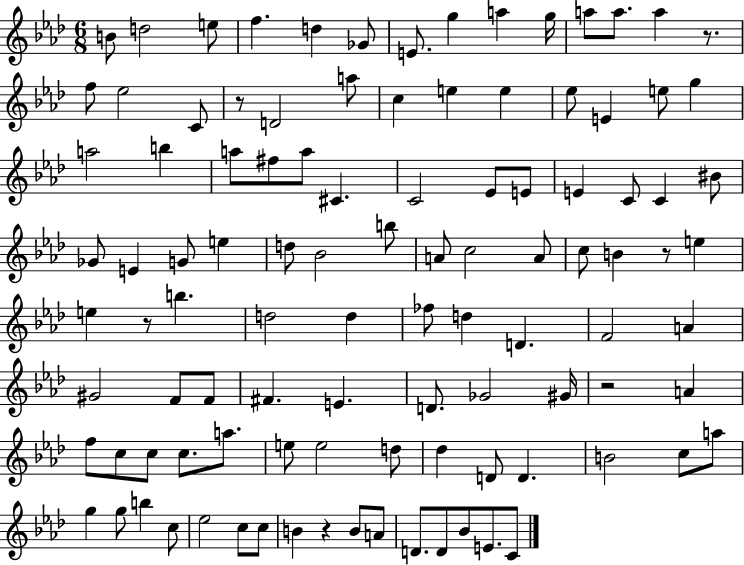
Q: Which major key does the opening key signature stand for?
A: Ab major